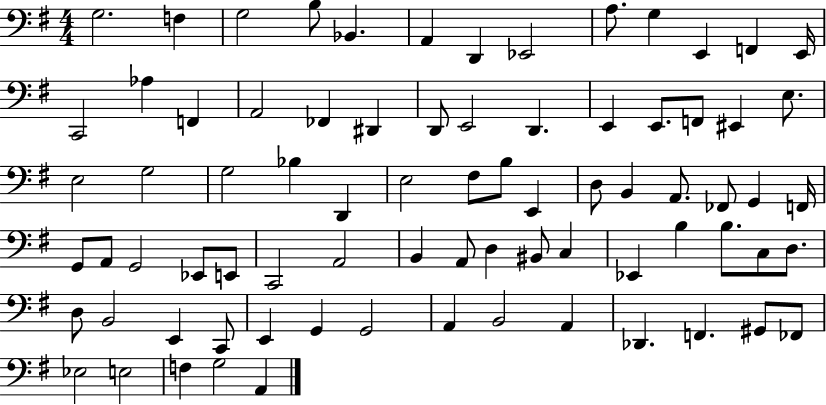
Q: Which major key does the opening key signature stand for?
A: G major